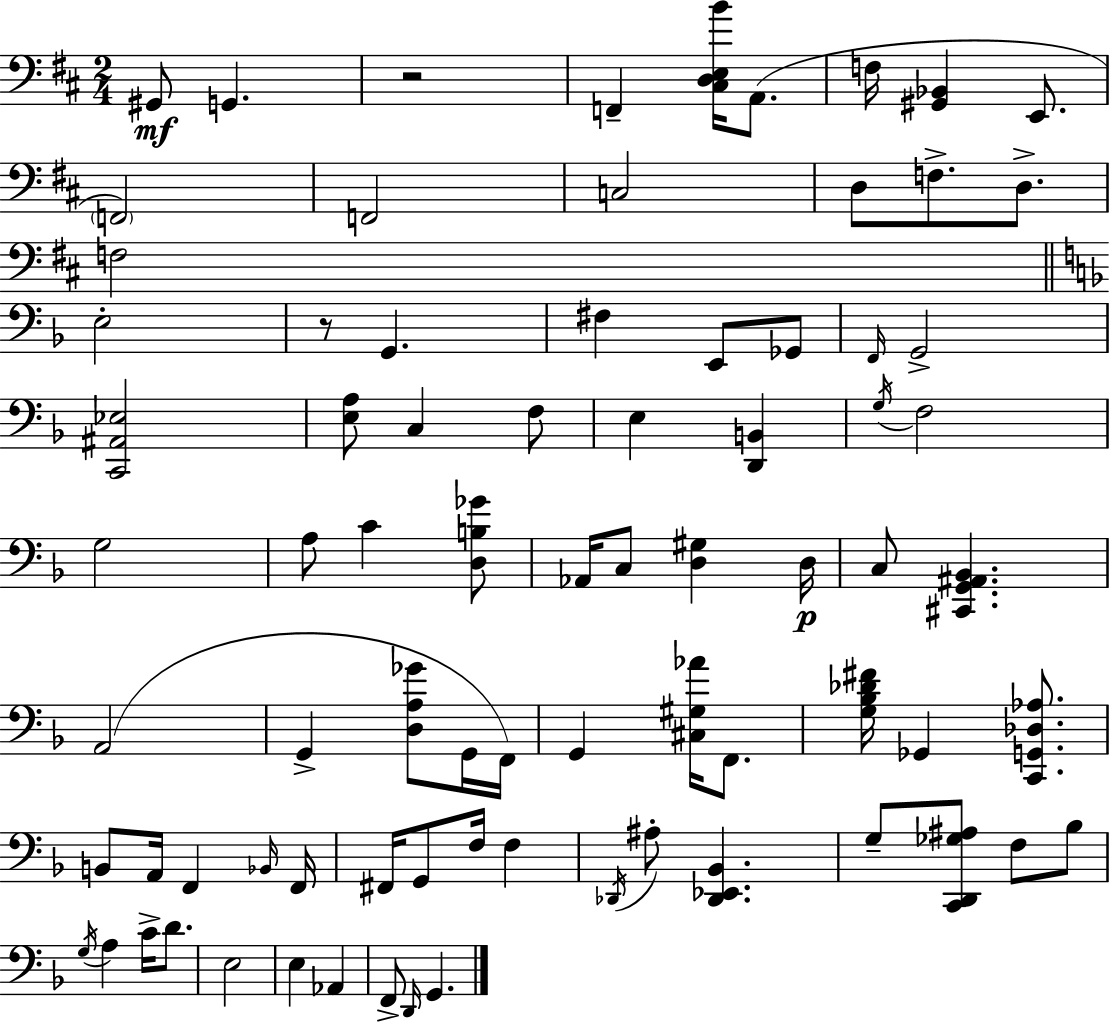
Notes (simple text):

G#2/e G2/q. R/h F2/q [C#3,D3,E3,B4]/s A2/e. F3/s [G#2,Bb2]/q E2/e. F2/h F2/h C3/h D3/e F3/e. D3/e. F3/h E3/h R/e G2/q. F#3/q E2/e Gb2/e {F2/s} G2/h [C2,A#2,Eb3]/h [E3,A3]/e C3/q F3/e E3/q [D2,B2]/q {G3/s} F3/h G3/h A3/e C4/q [D3,B3,Gb4]/e Ab2/s C3/e [D3,G#3]/q D3/s C3/e [C#2,G2,A#2,Bb2]/q. A2/h G2/q [D3,A3,Gb4]/e G2/s F2/s G2/q [C#3,G#3,Ab4]/s F2/e. [G3,Bb3,Db4,F#4]/s Gb2/q [C2,G2,Db3,Ab3]/e. B2/e A2/s F2/q {Bb2/s} F2/s F#2/s G2/e F3/s F3/q {Db2/s} A#3/e [Db2,Eb2,Bb2]/q. G3/e [C2,D2,Gb3,A#3]/e F3/e Bb3/e {G3/s} A3/q C4/s D4/e. E3/h E3/q Ab2/q F2/e {D2/s} G2/q.